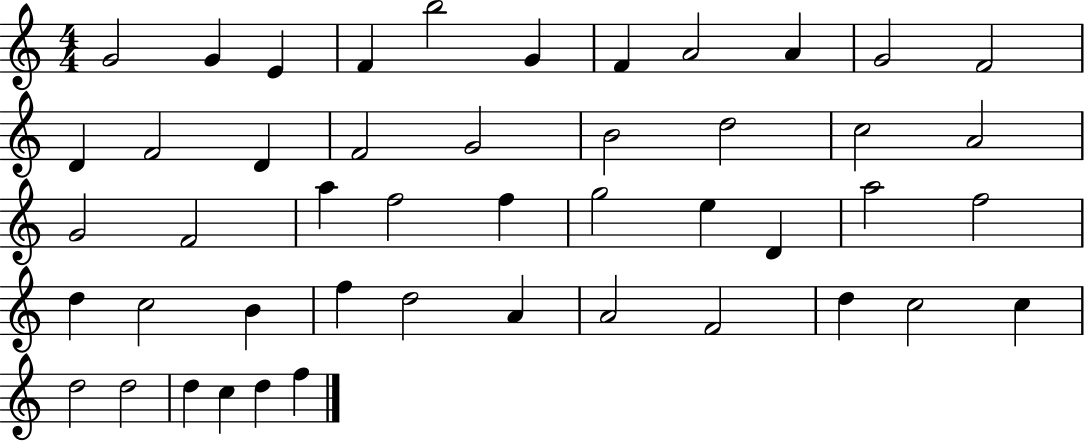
{
  \clef treble
  \numericTimeSignature
  \time 4/4
  \key c \major
  g'2 g'4 e'4 | f'4 b''2 g'4 | f'4 a'2 a'4 | g'2 f'2 | \break d'4 f'2 d'4 | f'2 g'2 | b'2 d''2 | c''2 a'2 | \break g'2 f'2 | a''4 f''2 f''4 | g''2 e''4 d'4 | a''2 f''2 | \break d''4 c''2 b'4 | f''4 d''2 a'4 | a'2 f'2 | d''4 c''2 c''4 | \break d''2 d''2 | d''4 c''4 d''4 f''4 | \bar "|."
}